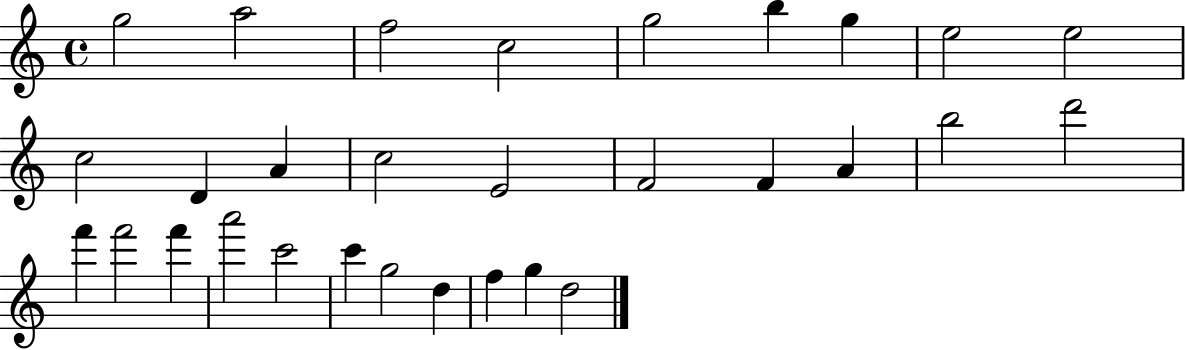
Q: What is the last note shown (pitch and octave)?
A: D5